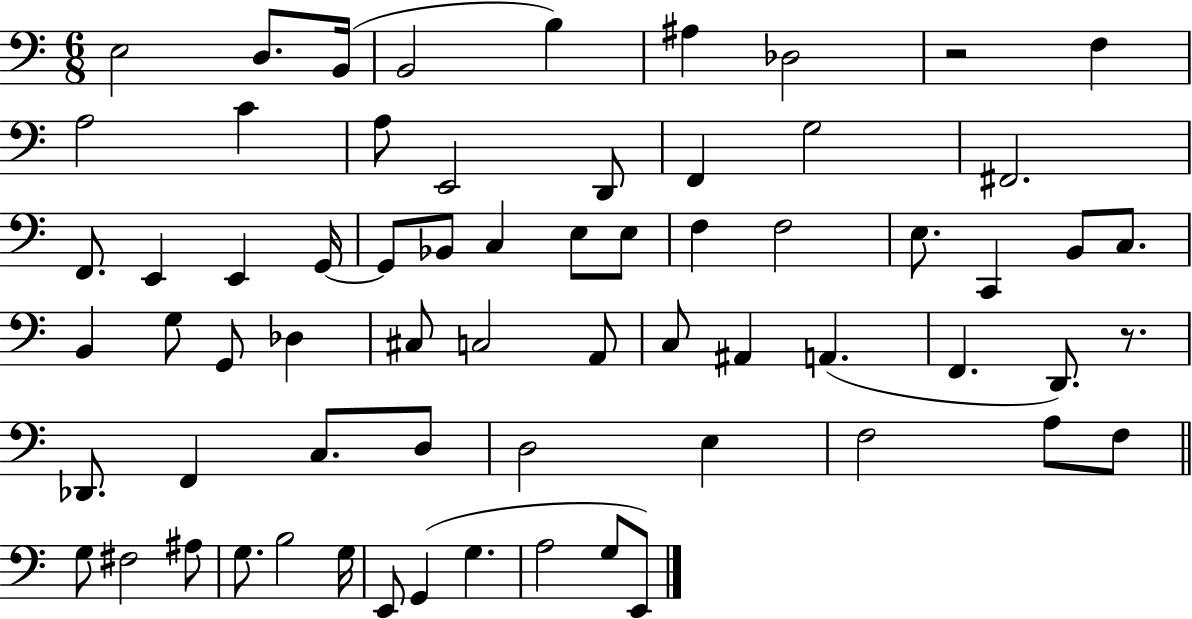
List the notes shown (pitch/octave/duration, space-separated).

E3/h D3/e. B2/s B2/h B3/q A#3/q Db3/h R/h F3/q A3/h C4/q A3/e E2/h D2/e F2/q G3/h F#2/h. F2/e. E2/q E2/q G2/s G2/e Bb2/e C3/q E3/e E3/e F3/q F3/h E3/e. C2/q B2/e C3/e. B2/q G3/e G2/e Db3/q C#3/e C3/h A2/e C3/e A#2/q A2/q. F2/q. D2/e. R/e. Db2/e. F2/q C3/e. D3/e D3/h E3/q F3/h A3/e F3/e G3/e F#3/h A#3/e G3/e. B3/h G3/s E2/e G2/q G3/q. A3/h G3/e E2/e